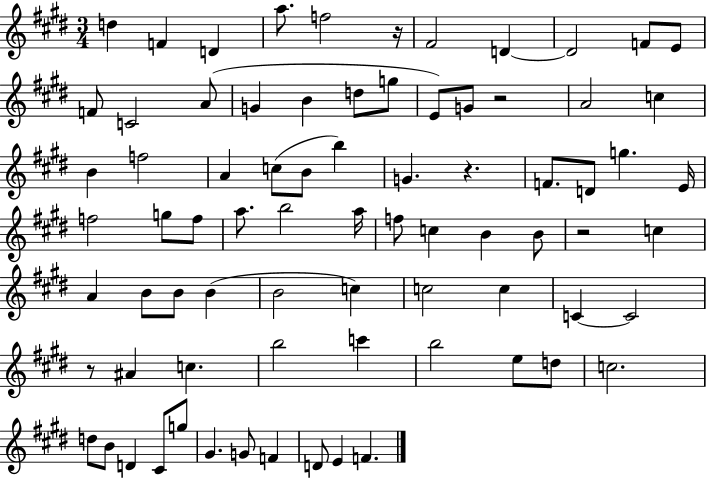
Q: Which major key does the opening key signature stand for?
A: E major